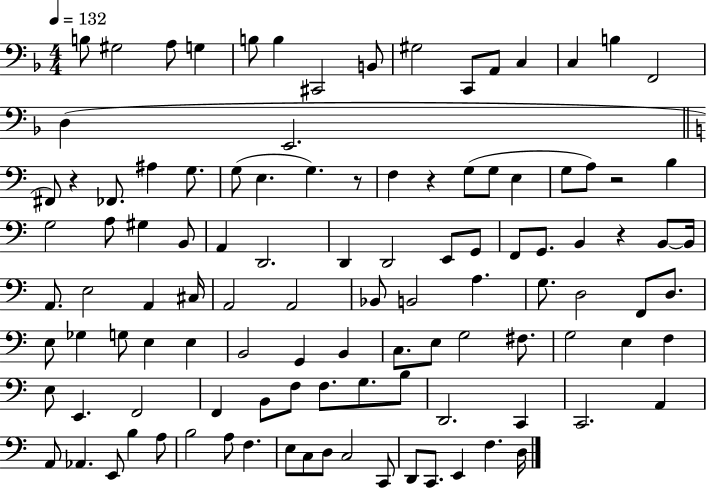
X:1
T:
M:4/4
L:1/8
Q:1/4=132
K:F clef=bass
=B, ^G,4 A, =G,2 | =B, =B,2 ^C,,4 =B,, | ^G,4 C,, A,, C,2 | C,2 =B,2 F,,4 |
(D,2 E,,6 ||
K:Am clef=bass
^F,,) z2 _F,,3/2 ^A,2 G,3/2 | (G, E,3 G,3) z | F,2 z2 (G, G, E,2 | G, A,) z4 B,2 |
G,4 A, ^G,2 B,, | A,,2 D,,6 | D,,2 D,,4 E,, G,, | F,, G,,3/2 B,,2 z2 B,,- B,,/2 |
A,,3/2 E,4 A,,2 ^C,/2 | A,,4 A,,4 | _B,, =B,,4 A,3 | G,3/2 D,4 F,, D,3/2 |
E, _G,2 =G, E,2 E,2 | B,,4 G,,2 B,,2 | C,3/2 E, G,4 ^F,3/2 | G,4 E,2 F,2 |
E, E,,3 F,,4 | F,,2 B,, F, F,3/2 G,3/2 B, | D,,6 C,,2 | C,,6 A,,2 |
A,, _A,,3 E,, B,2 =A, | B,4 A, F,3 | E, C, D, C,4 C,, | D,, C,,3/2 E,,2 F,3 D,/2 |]